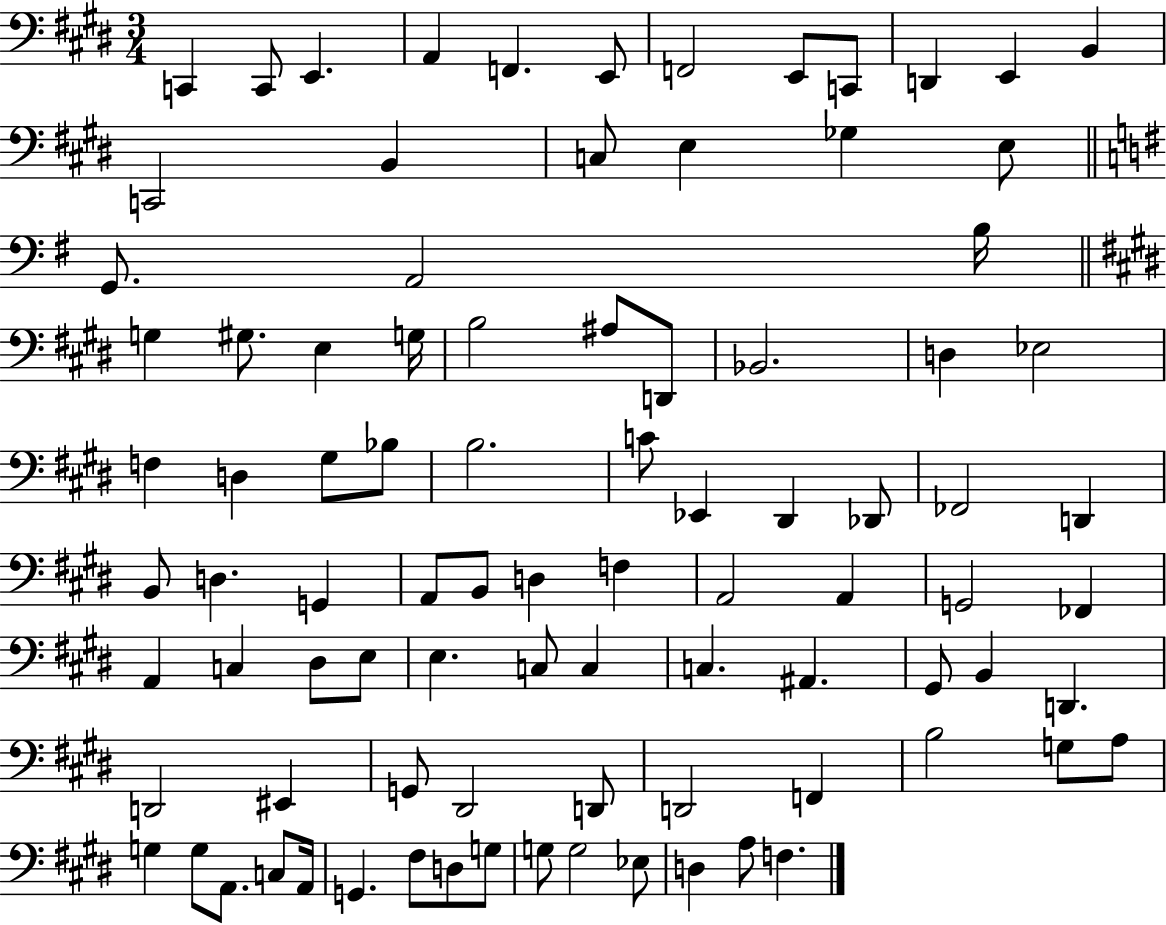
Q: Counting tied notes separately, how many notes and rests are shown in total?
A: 90